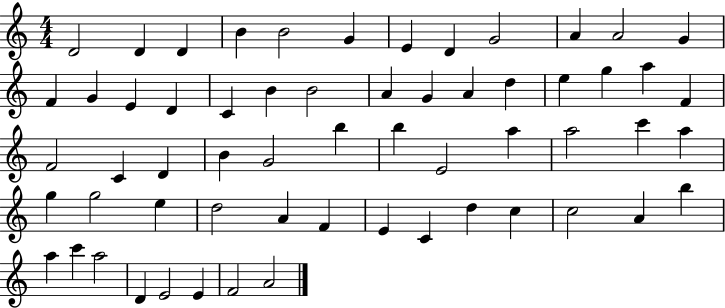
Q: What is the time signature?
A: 4/4